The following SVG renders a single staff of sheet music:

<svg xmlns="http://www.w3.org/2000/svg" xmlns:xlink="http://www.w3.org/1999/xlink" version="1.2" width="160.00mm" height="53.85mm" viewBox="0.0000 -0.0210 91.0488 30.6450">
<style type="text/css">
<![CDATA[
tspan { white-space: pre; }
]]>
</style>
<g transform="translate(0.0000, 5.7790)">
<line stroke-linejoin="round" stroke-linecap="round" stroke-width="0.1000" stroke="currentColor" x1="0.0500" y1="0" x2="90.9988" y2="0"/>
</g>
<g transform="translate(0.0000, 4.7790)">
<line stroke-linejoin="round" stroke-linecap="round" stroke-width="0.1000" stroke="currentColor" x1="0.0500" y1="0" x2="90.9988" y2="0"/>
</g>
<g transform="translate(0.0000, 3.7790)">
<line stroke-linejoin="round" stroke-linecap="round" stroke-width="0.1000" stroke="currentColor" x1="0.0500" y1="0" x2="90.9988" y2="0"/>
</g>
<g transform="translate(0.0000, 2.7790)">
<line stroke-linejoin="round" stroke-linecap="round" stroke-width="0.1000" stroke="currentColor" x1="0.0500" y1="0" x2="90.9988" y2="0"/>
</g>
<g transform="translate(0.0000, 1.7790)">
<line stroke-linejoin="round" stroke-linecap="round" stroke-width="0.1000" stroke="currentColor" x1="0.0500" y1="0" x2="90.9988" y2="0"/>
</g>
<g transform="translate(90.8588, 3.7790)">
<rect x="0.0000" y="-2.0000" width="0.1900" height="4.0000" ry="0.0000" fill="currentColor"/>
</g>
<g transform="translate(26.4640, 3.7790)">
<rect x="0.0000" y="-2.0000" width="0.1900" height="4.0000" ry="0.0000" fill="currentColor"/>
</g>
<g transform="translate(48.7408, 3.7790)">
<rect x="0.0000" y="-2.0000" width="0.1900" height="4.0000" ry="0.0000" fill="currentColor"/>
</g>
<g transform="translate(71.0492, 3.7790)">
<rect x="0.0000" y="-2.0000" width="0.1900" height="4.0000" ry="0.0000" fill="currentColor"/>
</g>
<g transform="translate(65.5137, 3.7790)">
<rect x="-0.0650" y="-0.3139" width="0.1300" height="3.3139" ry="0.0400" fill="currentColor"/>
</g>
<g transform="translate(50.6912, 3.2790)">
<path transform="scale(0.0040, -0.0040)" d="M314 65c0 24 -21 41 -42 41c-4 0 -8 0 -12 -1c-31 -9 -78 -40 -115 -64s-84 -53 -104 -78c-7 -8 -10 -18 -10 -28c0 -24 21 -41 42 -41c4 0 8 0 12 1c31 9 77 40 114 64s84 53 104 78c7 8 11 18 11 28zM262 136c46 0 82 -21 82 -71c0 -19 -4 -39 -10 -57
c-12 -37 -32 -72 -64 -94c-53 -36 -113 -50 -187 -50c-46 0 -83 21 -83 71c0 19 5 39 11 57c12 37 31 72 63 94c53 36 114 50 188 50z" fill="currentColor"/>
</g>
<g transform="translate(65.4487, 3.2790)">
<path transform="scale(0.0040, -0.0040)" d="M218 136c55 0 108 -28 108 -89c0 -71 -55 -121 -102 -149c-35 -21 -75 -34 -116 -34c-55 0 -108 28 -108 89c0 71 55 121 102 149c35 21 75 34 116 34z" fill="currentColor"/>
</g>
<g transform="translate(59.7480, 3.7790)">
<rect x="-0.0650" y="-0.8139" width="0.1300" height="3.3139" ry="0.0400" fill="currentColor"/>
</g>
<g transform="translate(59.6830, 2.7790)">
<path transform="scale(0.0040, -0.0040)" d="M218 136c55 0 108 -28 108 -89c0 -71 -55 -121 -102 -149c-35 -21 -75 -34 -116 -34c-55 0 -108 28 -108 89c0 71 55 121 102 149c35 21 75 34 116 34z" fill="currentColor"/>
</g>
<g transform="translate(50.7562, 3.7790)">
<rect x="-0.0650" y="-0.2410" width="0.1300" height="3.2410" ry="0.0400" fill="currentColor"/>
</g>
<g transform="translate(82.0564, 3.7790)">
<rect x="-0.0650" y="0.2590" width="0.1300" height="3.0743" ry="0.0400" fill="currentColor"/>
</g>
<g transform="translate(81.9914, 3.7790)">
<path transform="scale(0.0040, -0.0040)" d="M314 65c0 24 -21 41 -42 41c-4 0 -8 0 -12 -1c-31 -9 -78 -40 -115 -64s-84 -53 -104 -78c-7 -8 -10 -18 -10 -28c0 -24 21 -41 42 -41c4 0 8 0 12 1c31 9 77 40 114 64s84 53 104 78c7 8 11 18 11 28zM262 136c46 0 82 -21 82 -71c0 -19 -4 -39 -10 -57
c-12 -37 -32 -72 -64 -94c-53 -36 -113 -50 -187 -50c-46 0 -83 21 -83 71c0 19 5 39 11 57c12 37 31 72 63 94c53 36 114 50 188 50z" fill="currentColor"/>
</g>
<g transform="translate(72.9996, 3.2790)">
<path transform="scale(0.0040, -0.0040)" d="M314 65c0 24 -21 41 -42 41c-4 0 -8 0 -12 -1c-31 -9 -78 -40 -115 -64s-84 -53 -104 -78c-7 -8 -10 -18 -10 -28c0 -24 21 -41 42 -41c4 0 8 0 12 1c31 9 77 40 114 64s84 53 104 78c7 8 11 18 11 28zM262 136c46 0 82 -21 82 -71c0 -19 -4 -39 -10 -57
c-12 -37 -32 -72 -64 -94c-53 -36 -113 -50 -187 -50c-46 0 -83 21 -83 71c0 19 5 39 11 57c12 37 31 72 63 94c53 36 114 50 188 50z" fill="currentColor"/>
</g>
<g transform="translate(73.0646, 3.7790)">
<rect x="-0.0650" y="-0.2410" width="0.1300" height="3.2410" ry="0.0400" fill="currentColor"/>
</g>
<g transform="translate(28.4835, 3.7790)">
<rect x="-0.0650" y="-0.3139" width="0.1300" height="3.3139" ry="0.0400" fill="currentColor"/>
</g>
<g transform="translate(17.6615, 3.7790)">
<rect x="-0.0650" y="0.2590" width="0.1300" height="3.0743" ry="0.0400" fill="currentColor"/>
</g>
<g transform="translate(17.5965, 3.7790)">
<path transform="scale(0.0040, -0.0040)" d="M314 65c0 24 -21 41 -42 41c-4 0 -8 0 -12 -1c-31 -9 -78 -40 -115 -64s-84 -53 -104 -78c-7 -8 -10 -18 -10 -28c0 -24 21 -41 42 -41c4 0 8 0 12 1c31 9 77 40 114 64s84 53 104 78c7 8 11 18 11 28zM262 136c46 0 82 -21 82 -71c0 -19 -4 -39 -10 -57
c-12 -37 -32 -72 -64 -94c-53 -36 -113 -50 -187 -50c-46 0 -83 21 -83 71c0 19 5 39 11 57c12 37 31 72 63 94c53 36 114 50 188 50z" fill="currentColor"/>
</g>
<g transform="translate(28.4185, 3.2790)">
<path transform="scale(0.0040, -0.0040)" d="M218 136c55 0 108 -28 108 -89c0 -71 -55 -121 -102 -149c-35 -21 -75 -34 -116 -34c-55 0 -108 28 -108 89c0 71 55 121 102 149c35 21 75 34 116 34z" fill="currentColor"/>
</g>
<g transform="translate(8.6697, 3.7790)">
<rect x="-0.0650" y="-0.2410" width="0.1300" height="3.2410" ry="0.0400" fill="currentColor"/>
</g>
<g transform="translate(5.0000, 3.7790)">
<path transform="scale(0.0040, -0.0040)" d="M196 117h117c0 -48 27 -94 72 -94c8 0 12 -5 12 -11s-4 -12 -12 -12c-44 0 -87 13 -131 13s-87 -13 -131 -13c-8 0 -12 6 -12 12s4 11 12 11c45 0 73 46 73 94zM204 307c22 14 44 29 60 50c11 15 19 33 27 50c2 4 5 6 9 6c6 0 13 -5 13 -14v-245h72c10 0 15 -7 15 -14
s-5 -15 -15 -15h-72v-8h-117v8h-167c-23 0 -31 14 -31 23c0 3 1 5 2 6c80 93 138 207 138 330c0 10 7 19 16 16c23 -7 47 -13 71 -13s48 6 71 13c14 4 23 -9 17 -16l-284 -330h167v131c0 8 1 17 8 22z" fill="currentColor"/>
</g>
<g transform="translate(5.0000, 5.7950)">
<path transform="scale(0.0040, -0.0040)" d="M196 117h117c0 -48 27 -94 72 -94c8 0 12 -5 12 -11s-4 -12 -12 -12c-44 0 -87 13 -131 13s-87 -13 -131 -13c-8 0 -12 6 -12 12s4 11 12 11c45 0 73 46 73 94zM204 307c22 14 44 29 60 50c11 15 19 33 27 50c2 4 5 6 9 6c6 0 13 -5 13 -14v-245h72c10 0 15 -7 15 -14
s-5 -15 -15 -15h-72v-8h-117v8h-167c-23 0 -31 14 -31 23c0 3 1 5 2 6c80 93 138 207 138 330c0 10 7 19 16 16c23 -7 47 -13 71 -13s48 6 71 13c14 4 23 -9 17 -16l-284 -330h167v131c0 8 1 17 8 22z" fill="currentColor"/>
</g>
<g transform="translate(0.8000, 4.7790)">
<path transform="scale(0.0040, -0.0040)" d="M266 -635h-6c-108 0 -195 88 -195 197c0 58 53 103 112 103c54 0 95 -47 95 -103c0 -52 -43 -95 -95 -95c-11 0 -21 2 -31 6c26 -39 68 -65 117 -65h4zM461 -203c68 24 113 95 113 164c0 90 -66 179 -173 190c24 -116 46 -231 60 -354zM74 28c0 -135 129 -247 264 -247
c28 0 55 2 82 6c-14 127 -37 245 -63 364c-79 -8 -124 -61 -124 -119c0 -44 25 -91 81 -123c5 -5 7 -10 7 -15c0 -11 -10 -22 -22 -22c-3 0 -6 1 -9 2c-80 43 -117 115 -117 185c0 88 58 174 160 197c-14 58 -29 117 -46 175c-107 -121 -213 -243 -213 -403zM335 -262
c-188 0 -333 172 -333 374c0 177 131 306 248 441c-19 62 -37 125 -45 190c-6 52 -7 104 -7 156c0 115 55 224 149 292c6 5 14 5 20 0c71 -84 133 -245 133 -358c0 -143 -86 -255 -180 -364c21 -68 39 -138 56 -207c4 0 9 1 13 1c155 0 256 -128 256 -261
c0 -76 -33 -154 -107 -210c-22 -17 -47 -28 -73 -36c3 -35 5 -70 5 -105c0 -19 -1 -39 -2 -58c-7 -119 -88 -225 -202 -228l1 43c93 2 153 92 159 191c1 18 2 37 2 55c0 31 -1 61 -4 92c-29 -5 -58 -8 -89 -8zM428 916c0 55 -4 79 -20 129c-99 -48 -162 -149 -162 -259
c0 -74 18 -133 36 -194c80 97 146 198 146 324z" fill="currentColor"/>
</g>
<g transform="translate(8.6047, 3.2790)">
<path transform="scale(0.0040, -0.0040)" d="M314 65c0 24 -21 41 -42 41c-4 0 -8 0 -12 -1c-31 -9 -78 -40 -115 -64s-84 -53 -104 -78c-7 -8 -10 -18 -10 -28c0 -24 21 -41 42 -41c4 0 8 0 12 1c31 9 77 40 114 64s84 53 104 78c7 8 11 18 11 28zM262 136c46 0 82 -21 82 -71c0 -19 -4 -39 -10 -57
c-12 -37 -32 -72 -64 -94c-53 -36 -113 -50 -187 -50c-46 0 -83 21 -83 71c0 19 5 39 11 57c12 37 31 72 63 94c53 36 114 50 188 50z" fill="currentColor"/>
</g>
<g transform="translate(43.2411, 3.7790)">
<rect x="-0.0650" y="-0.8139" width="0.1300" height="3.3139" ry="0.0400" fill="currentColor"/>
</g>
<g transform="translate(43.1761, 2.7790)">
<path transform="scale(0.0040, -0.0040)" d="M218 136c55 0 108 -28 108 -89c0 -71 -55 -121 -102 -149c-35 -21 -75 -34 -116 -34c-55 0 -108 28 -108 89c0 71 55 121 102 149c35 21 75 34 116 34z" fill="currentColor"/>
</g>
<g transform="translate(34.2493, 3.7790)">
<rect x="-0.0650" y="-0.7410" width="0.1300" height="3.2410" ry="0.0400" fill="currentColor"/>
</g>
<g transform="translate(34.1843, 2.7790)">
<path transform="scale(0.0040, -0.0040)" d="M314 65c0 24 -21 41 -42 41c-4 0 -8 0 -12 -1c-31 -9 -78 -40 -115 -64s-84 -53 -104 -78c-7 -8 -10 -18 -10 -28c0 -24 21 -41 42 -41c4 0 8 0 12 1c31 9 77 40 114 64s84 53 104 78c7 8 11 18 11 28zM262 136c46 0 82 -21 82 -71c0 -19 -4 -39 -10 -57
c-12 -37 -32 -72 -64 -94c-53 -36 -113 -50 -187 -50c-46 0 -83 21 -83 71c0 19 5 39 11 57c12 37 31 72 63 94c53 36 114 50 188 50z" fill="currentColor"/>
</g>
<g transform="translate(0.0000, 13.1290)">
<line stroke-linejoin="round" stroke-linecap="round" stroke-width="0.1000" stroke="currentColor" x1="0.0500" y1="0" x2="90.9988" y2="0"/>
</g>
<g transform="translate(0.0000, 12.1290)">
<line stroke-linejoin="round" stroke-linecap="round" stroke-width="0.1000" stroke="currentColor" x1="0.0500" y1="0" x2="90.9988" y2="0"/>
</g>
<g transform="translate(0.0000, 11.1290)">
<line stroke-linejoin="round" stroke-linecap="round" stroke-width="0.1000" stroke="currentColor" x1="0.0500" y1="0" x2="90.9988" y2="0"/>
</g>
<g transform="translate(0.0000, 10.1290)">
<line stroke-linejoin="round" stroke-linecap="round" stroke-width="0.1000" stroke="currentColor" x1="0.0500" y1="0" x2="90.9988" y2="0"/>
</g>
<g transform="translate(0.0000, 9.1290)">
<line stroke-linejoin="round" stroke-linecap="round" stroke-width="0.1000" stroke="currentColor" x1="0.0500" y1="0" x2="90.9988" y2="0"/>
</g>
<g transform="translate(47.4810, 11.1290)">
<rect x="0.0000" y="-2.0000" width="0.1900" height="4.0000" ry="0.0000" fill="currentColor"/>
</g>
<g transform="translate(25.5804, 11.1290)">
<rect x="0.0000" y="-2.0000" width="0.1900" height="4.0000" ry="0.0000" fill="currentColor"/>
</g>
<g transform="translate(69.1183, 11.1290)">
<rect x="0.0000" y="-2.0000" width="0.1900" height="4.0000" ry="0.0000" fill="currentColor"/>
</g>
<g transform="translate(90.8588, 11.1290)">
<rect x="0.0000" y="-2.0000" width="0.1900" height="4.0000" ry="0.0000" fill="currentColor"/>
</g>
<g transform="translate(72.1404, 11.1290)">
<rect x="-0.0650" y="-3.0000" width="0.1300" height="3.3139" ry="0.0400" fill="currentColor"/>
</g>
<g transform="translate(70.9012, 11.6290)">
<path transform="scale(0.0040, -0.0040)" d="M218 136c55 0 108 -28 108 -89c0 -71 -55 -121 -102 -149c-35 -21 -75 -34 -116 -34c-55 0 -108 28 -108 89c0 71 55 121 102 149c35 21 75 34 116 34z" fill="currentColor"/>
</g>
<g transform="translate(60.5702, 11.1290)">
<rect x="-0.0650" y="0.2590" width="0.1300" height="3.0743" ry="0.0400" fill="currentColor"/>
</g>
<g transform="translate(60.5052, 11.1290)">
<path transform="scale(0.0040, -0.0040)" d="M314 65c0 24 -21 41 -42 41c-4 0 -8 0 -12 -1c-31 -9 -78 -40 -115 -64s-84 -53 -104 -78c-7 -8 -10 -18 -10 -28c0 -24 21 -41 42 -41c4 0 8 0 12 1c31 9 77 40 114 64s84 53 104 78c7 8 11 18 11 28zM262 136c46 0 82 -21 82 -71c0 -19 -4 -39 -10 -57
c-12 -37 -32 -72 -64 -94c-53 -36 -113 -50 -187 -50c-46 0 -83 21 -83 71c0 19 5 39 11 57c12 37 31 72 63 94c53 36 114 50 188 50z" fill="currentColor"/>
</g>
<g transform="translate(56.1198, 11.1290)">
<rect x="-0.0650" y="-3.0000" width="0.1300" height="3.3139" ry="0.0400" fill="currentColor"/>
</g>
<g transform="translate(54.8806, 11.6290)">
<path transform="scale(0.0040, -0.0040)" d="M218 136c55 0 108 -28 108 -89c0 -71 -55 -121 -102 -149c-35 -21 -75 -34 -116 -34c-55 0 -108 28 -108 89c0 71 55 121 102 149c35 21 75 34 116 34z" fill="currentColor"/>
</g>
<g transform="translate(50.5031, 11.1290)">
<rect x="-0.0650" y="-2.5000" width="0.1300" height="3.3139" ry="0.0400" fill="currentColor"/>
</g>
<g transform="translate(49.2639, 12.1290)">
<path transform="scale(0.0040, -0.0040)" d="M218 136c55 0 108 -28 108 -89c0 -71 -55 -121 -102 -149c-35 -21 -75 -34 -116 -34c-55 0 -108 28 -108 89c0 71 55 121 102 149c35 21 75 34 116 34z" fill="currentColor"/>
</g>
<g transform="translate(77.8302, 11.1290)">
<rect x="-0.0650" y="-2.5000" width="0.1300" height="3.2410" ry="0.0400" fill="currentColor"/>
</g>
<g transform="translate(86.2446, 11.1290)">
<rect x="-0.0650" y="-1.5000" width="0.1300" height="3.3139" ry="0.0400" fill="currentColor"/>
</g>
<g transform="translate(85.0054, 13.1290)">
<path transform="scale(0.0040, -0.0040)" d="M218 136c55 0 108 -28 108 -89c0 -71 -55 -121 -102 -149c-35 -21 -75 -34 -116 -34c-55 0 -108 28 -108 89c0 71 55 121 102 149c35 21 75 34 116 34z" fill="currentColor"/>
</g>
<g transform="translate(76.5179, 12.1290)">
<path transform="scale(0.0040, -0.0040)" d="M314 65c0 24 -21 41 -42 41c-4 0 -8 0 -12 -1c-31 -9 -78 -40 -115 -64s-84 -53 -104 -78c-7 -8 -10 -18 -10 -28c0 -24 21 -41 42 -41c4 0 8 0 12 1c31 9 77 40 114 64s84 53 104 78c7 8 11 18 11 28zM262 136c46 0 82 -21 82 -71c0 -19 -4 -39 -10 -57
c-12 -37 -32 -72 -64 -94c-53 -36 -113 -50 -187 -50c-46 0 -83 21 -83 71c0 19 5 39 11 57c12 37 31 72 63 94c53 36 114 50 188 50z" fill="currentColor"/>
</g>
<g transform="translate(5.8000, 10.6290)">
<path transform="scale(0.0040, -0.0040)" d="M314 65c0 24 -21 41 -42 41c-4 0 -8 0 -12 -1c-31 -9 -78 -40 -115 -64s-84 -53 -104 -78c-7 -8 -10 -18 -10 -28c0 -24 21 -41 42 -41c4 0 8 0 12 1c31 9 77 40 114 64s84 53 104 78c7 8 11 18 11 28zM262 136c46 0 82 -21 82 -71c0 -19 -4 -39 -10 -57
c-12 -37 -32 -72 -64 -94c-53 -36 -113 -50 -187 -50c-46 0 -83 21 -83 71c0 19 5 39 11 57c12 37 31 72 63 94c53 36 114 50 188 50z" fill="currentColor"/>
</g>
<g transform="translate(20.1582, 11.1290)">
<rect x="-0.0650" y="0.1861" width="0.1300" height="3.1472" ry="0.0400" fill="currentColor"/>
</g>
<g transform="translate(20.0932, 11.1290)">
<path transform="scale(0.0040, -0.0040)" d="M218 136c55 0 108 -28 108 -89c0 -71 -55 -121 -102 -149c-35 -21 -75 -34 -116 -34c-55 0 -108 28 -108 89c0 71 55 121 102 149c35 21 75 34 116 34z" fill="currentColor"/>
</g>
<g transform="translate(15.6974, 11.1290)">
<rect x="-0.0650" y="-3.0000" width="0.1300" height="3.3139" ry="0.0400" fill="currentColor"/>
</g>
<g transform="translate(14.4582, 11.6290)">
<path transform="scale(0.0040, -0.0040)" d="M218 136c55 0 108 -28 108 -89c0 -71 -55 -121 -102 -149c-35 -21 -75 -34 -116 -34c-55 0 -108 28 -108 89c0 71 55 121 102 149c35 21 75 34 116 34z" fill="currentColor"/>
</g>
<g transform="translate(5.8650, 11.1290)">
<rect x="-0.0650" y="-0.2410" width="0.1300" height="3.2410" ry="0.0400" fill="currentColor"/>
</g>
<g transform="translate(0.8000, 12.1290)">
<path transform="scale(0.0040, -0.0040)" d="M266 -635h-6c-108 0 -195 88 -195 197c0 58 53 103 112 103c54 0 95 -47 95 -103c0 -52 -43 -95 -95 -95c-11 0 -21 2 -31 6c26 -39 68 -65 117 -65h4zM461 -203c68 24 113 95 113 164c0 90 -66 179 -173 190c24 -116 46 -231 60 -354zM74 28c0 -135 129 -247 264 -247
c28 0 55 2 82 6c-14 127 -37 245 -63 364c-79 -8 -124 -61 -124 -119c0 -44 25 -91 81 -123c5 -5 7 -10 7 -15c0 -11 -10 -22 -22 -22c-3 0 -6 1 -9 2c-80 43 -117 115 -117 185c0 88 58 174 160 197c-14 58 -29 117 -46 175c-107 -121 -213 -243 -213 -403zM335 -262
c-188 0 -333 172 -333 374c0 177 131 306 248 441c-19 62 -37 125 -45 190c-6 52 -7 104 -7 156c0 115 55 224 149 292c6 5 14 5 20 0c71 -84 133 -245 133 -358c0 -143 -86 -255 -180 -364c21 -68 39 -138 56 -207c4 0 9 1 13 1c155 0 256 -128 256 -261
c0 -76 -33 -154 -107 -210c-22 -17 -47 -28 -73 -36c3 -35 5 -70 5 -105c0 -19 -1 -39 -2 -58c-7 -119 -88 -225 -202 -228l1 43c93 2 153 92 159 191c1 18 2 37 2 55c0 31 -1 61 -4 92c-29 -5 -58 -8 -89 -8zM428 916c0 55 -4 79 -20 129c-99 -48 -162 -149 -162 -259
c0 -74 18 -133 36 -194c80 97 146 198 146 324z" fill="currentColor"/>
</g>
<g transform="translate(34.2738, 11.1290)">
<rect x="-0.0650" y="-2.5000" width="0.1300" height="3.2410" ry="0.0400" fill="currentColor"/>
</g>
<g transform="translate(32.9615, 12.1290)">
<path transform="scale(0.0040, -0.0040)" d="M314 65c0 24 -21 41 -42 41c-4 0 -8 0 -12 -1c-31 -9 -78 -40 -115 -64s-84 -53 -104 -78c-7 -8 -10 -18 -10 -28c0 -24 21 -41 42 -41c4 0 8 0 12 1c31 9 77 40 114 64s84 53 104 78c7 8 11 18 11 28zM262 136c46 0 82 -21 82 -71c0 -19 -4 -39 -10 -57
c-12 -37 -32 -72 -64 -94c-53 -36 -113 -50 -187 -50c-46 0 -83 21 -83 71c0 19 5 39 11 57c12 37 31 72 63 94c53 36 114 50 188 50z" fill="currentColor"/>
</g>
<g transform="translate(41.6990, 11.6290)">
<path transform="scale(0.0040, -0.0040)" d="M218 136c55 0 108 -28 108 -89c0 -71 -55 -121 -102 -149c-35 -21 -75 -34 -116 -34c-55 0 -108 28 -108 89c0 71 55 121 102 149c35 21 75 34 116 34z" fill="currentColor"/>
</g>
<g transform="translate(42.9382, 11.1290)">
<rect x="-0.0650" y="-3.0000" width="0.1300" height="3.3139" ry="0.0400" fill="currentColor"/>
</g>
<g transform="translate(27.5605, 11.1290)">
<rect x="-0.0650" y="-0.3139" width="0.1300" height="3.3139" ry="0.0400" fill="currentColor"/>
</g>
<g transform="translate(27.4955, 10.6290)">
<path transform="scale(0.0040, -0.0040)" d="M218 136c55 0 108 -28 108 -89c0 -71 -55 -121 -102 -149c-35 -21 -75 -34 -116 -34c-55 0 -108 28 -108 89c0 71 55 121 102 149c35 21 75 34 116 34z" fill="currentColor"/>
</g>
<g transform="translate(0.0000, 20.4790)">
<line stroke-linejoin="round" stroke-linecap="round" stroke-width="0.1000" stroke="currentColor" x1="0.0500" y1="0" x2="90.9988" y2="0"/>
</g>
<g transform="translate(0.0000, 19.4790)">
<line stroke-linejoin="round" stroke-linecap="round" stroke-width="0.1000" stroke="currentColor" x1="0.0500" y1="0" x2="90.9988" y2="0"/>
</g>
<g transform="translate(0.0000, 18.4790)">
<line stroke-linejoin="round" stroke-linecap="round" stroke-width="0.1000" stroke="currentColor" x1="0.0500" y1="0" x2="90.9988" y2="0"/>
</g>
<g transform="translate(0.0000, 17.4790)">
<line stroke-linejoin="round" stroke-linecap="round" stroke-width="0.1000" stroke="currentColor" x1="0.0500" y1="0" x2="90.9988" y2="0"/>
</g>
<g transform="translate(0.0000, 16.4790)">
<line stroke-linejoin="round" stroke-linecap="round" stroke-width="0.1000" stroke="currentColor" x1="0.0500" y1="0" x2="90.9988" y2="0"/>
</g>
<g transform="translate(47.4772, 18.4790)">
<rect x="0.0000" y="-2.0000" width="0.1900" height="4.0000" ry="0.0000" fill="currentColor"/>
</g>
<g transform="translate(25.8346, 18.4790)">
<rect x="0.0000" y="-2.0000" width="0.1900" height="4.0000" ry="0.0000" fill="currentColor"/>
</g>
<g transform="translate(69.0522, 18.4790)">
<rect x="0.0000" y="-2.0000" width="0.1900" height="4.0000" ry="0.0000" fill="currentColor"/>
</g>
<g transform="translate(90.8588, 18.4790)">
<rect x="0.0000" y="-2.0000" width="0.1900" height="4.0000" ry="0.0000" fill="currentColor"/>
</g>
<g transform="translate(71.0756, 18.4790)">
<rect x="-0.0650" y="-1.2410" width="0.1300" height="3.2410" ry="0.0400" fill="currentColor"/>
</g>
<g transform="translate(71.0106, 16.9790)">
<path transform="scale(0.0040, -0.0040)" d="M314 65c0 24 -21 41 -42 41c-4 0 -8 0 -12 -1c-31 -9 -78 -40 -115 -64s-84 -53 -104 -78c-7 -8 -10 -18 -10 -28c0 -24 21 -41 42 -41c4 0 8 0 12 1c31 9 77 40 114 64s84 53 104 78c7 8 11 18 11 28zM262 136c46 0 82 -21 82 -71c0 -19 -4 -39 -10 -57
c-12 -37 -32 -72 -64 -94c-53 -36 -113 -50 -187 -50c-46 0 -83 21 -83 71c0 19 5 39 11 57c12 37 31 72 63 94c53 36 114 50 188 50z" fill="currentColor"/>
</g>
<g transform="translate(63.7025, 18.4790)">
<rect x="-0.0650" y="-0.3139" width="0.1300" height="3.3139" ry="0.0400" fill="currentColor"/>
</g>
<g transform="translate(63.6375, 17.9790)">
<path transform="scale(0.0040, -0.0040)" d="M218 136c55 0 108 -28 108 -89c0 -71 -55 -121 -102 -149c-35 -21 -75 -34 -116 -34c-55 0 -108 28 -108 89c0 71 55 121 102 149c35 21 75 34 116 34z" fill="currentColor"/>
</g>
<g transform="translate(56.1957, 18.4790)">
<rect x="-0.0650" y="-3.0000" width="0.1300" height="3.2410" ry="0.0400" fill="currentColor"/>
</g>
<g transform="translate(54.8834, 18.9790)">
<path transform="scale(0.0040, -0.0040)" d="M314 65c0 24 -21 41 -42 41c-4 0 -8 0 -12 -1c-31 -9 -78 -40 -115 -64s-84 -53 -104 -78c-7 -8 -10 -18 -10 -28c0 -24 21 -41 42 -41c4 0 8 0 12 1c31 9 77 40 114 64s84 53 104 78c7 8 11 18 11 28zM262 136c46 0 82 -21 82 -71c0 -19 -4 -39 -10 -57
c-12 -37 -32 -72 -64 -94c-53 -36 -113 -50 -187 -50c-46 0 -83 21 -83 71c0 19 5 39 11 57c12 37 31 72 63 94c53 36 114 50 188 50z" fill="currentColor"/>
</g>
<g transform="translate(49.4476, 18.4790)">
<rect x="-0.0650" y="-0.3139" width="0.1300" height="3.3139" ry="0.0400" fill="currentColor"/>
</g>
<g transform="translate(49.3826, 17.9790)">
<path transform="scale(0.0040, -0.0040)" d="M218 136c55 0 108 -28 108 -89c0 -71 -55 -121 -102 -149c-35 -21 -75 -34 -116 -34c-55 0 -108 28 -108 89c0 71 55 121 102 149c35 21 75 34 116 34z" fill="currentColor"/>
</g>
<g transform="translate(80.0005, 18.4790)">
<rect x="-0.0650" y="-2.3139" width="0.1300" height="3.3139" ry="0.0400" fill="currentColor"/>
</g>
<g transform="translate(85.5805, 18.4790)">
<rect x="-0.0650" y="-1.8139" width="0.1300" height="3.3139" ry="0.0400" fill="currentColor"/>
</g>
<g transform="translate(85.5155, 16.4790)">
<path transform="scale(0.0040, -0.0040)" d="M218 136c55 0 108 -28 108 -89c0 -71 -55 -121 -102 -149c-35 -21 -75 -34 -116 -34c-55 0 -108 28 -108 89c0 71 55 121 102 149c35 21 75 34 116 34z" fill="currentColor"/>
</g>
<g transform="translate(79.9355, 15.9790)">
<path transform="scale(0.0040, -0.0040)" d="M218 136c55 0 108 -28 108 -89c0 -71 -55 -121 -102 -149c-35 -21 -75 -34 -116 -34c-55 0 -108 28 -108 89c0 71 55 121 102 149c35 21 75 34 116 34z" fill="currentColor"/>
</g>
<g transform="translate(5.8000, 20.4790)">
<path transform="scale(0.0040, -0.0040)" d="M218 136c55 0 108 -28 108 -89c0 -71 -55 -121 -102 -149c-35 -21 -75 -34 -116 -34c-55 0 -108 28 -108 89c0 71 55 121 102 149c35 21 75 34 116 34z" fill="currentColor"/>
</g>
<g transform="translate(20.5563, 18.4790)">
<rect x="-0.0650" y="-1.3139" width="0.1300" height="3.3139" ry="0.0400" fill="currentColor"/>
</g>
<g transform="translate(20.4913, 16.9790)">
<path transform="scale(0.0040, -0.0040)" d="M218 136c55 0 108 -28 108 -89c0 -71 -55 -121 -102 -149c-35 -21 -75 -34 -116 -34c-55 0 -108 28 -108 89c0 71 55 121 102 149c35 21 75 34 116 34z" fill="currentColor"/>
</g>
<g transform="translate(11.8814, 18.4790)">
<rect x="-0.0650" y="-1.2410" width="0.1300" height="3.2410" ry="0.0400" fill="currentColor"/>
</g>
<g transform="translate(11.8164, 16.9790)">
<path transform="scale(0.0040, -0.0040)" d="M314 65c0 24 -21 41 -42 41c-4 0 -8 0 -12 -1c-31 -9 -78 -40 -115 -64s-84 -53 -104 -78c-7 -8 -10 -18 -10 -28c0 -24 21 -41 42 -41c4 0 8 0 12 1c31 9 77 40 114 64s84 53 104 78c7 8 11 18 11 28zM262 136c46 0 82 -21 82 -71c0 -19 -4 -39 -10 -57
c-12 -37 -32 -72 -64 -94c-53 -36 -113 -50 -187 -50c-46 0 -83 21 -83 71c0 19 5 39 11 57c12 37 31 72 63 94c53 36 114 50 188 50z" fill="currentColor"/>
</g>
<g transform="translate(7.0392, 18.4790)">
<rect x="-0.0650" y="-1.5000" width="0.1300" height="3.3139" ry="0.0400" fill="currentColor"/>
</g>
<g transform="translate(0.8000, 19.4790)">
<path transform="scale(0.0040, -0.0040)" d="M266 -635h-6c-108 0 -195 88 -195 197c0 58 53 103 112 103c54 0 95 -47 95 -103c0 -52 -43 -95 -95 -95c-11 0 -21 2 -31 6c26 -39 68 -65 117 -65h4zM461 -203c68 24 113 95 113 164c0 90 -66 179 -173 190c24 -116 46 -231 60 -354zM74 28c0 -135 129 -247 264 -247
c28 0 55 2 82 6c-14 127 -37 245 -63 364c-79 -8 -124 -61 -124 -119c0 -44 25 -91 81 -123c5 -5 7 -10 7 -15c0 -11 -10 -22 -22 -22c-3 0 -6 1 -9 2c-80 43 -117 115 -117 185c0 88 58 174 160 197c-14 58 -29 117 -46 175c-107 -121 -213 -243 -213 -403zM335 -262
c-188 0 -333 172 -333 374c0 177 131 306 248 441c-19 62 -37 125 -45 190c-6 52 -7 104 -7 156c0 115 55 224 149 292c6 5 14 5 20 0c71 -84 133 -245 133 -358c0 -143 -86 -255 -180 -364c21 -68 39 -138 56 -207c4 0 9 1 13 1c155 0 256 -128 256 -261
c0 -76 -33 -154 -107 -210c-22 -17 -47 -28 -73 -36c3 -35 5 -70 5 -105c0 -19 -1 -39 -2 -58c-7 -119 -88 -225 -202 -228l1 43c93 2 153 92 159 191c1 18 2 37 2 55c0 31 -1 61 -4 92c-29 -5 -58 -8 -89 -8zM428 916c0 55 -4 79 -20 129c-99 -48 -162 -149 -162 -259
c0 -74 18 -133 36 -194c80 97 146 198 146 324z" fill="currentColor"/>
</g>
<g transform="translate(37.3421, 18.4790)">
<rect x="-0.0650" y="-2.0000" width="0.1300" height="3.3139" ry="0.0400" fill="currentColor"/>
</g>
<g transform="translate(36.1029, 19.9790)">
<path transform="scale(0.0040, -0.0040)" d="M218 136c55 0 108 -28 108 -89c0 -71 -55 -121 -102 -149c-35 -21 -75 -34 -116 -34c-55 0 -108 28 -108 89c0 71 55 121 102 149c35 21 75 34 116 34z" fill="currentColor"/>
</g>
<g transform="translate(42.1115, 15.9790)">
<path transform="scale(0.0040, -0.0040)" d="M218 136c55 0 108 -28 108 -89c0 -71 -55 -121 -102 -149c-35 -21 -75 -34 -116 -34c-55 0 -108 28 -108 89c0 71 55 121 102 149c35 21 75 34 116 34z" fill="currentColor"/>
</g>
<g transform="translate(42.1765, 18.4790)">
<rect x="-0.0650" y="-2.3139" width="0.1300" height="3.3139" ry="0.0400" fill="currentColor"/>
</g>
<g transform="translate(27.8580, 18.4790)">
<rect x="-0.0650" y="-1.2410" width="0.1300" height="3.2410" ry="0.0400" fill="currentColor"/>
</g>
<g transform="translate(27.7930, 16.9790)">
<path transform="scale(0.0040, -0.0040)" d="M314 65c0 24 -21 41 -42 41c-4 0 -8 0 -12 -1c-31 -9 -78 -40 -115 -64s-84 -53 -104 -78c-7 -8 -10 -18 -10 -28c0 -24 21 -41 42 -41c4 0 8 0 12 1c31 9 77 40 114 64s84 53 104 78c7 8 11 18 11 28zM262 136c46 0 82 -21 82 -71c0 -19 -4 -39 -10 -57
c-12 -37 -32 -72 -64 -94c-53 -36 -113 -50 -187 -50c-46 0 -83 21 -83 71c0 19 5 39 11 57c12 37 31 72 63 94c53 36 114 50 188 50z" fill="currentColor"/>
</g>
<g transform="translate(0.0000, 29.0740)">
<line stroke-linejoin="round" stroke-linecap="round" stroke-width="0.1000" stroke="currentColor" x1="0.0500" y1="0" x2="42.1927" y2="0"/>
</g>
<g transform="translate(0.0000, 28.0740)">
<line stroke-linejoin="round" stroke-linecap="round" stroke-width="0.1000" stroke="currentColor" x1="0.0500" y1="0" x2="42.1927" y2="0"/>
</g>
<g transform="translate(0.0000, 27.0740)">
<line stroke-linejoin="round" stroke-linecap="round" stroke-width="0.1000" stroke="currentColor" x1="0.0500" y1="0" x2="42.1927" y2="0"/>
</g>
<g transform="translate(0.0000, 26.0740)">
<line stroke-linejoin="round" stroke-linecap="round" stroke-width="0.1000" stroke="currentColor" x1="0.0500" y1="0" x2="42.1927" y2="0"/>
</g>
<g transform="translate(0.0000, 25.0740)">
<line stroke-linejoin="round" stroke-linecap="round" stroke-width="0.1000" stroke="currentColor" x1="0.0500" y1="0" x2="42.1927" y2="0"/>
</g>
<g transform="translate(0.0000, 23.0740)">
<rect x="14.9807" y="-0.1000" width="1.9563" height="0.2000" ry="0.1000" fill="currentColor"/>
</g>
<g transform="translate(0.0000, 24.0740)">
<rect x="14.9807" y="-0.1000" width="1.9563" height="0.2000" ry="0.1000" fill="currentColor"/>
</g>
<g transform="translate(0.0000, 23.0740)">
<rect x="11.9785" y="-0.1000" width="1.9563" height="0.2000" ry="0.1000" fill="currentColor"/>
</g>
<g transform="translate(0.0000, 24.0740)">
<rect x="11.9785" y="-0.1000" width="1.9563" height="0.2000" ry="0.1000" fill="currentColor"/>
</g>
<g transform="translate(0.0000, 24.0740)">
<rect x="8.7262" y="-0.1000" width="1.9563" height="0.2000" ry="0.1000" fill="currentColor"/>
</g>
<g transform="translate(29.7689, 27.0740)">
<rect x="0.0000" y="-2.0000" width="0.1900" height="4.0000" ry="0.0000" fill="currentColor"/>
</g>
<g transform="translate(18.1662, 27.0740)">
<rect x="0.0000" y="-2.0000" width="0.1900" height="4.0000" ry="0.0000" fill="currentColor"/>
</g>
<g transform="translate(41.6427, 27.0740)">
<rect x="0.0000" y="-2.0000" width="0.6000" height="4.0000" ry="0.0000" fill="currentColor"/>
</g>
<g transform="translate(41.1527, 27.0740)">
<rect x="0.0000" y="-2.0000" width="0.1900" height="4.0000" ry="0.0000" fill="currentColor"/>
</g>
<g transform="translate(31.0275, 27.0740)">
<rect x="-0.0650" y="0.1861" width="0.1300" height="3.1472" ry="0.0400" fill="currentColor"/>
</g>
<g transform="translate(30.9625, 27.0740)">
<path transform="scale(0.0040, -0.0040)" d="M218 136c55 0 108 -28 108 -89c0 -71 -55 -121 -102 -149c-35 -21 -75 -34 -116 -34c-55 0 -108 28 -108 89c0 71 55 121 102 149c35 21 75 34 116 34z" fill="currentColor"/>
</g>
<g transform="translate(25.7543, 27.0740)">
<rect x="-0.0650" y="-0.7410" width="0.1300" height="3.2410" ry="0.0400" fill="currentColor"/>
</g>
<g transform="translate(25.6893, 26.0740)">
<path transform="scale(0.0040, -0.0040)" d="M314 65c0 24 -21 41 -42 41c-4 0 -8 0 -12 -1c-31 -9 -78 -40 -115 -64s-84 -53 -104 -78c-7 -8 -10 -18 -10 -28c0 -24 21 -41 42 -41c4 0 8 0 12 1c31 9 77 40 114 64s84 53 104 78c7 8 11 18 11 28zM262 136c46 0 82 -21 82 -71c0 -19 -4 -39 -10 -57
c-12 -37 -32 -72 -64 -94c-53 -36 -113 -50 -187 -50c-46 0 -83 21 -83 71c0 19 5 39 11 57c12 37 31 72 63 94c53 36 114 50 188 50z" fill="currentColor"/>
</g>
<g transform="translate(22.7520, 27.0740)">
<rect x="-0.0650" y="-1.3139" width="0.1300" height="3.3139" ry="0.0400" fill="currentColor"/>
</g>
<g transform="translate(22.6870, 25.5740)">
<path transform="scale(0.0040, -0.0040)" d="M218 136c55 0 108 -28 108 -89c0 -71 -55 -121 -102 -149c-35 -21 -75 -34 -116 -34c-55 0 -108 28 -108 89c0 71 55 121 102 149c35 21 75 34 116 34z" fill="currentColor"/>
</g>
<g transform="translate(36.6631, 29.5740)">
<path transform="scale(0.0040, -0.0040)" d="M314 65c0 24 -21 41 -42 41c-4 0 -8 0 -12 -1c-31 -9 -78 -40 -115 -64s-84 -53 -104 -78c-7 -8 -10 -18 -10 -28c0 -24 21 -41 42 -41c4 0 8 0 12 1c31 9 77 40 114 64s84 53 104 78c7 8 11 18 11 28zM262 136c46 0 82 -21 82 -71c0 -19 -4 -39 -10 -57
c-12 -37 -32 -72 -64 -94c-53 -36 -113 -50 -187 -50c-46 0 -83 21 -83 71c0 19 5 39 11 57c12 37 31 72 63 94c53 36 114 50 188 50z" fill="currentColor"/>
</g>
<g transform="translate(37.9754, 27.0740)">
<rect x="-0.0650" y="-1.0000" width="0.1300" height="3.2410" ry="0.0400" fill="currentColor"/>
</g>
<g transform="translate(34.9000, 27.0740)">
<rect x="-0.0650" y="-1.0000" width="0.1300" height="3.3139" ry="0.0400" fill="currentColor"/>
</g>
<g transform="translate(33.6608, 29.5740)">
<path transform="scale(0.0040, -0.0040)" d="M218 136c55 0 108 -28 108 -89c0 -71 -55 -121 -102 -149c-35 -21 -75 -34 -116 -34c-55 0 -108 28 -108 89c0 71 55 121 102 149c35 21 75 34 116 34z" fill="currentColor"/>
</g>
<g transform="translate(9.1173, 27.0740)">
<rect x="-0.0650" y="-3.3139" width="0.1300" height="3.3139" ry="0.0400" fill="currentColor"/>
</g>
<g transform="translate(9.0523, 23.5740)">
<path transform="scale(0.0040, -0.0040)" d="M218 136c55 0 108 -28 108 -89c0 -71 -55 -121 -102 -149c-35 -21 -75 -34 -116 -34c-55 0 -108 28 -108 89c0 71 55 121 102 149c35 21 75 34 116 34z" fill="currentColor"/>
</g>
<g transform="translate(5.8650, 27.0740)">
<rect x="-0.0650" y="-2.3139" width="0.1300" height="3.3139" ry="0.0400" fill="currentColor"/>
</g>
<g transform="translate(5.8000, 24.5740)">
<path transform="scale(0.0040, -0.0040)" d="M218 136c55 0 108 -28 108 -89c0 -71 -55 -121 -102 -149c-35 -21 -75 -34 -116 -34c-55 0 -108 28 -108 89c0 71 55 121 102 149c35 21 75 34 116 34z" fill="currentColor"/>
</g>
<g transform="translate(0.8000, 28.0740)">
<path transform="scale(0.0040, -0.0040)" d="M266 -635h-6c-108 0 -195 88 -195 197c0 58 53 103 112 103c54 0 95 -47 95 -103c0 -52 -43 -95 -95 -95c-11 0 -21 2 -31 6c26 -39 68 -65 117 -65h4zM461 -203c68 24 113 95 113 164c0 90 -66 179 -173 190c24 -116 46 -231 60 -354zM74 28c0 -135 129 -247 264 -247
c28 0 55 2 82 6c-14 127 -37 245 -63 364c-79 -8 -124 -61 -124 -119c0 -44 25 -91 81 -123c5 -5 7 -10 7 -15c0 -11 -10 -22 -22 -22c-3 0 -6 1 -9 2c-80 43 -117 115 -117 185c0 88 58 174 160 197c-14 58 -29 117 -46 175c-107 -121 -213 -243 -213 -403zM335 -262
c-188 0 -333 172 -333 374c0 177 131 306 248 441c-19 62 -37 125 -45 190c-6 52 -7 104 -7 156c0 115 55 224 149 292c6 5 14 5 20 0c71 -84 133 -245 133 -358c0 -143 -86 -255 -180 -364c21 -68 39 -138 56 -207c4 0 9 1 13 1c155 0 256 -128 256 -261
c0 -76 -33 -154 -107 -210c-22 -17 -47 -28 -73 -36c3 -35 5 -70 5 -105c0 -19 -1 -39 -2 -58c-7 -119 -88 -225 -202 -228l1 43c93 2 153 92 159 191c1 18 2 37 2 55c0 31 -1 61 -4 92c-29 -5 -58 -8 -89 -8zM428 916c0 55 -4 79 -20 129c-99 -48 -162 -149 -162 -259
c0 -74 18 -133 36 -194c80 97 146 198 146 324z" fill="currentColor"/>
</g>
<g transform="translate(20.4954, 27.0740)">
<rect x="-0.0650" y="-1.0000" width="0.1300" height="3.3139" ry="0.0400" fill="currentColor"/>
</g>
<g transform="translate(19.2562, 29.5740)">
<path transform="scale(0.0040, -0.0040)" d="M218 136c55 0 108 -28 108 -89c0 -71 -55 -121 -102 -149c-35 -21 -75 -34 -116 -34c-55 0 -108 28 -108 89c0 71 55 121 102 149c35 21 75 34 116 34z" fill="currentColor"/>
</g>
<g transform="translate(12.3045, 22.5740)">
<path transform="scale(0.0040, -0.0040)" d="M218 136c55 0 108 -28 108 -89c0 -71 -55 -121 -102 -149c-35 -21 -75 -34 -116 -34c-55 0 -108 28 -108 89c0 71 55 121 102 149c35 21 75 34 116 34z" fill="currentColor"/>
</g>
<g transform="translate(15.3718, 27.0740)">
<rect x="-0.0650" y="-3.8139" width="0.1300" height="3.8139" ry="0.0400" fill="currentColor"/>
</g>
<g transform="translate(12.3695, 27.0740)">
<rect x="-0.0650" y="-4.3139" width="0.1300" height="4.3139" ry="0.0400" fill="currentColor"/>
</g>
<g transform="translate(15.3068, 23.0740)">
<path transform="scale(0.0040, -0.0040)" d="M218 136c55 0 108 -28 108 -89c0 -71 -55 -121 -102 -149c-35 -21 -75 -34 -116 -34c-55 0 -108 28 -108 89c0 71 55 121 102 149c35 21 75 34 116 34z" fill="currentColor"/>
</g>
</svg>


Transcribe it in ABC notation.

X:1
T:
M:4/4
L:1/8
K:C
c4 B4 | c2 d4 d2 | c4 d2 c2 | c4 B4 |
c4 A2 B2 | c2 G4 A2 | G2 A2 B4 | A2 G4 E2 |
E2 e4 e2 | e4 F2 g2 | c2 A4 c2 | e4 g2 f2 |
g2 b2 d'2 c'2 | D2 e2 d4 | B2 D2 D4 |]